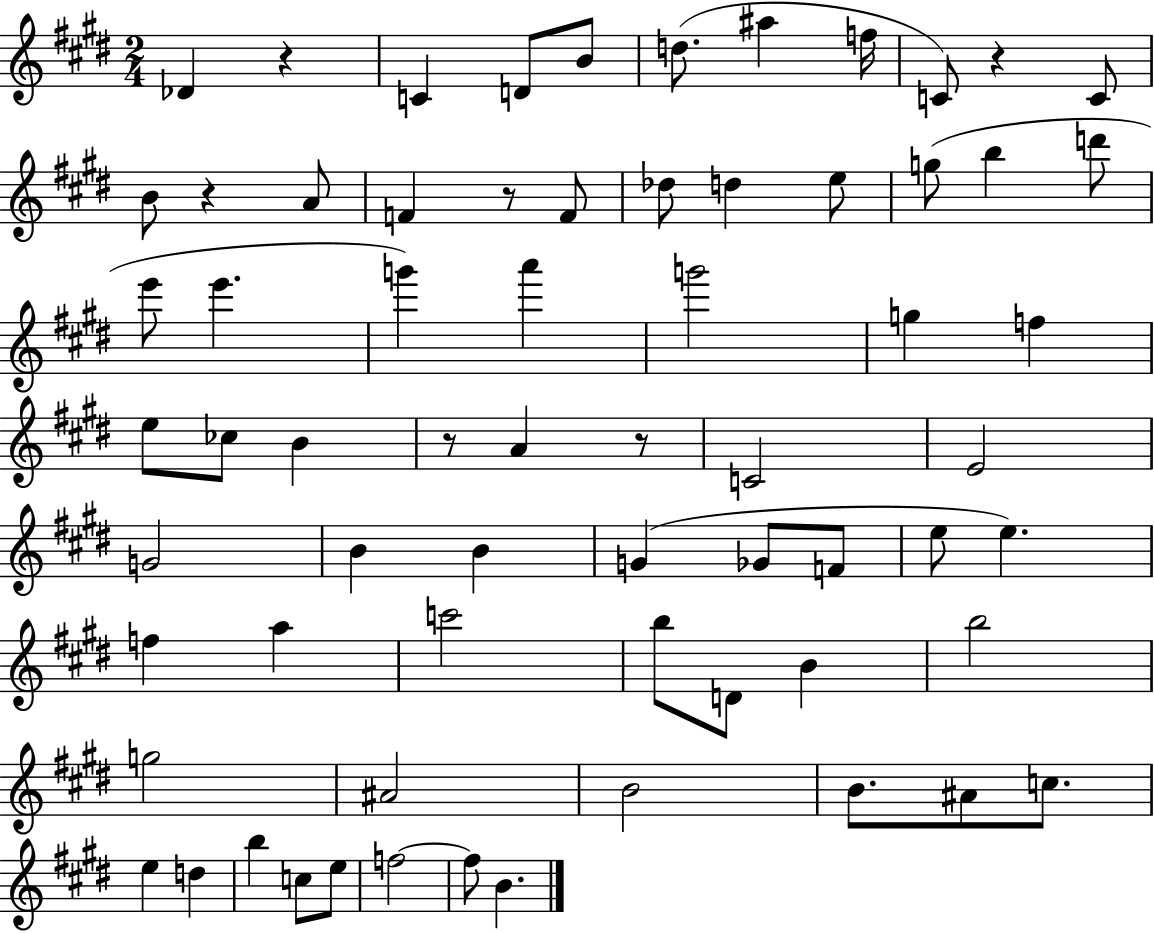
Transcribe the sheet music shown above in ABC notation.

X:1
T:
M:2/4
L:1/8
K:E
_D2 z2 | =C2 =D B | (=d3/2 ^a2 =f/2 | =C) z2 =C |
B z2 A | =F2 z =F | _d =d2 e | (=g b2 =d' |
e' e'3 | =g'2) a'2 | =g'4 | =g2 =f2 |
e _c B2 | z A2 z | =C4 | E4 |
=G4 | B2 B2 | (=G2 _G =F | e e3) |
=f2 a2 | =c'4 | b =D B2 | b4 |
=g4 | ^A4 | B4 | B3/2 ^A =c3/2 |
e2 =d2 | b2 =c e | =f4- | =f B3 |]